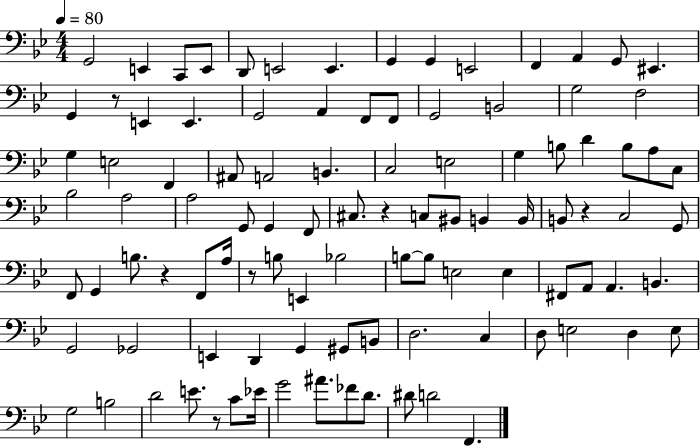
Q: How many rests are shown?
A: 6